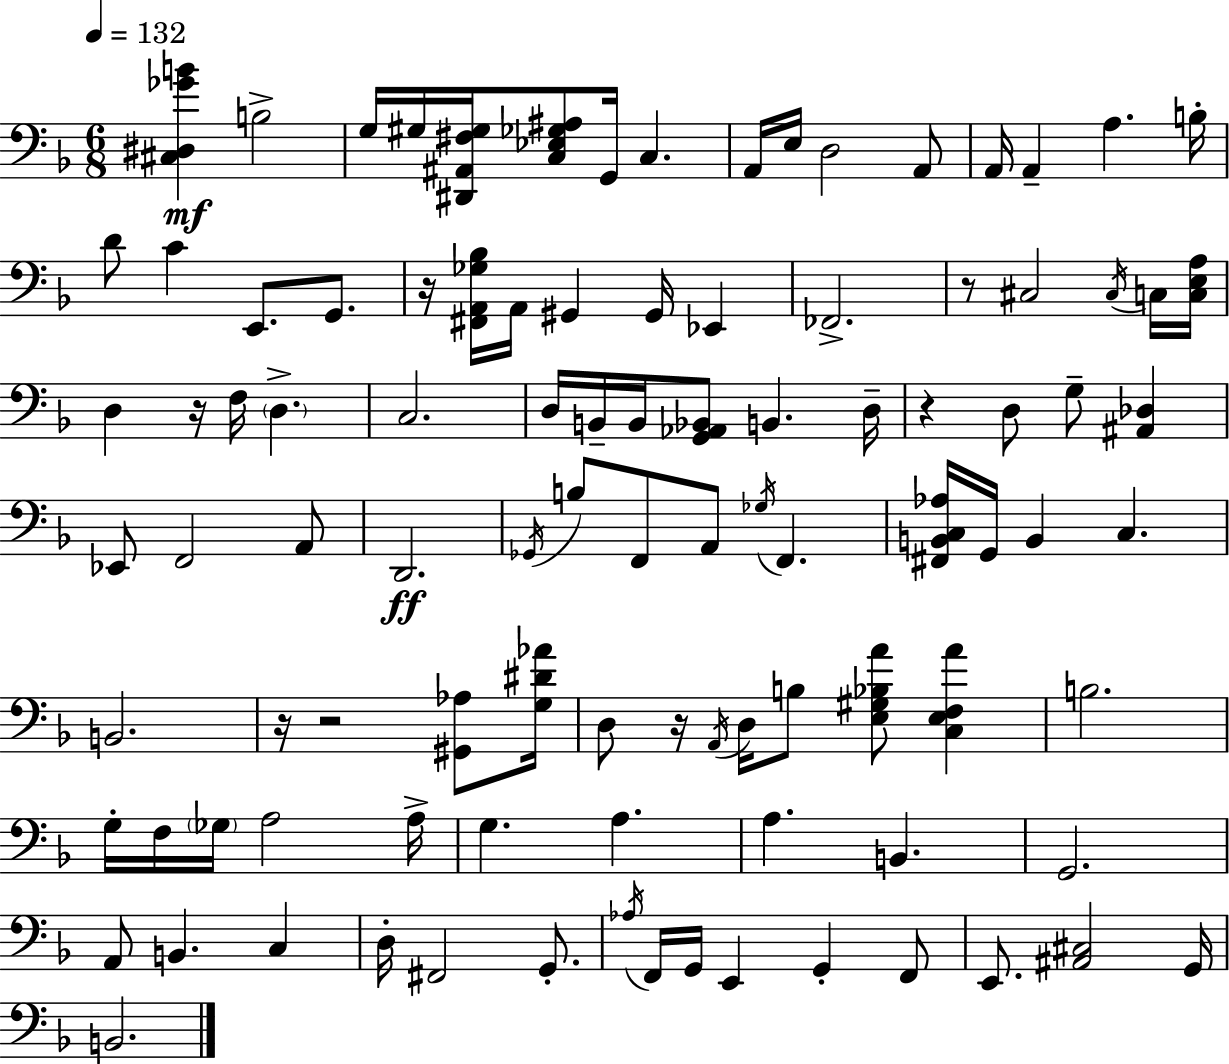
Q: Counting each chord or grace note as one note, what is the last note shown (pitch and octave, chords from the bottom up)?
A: B2